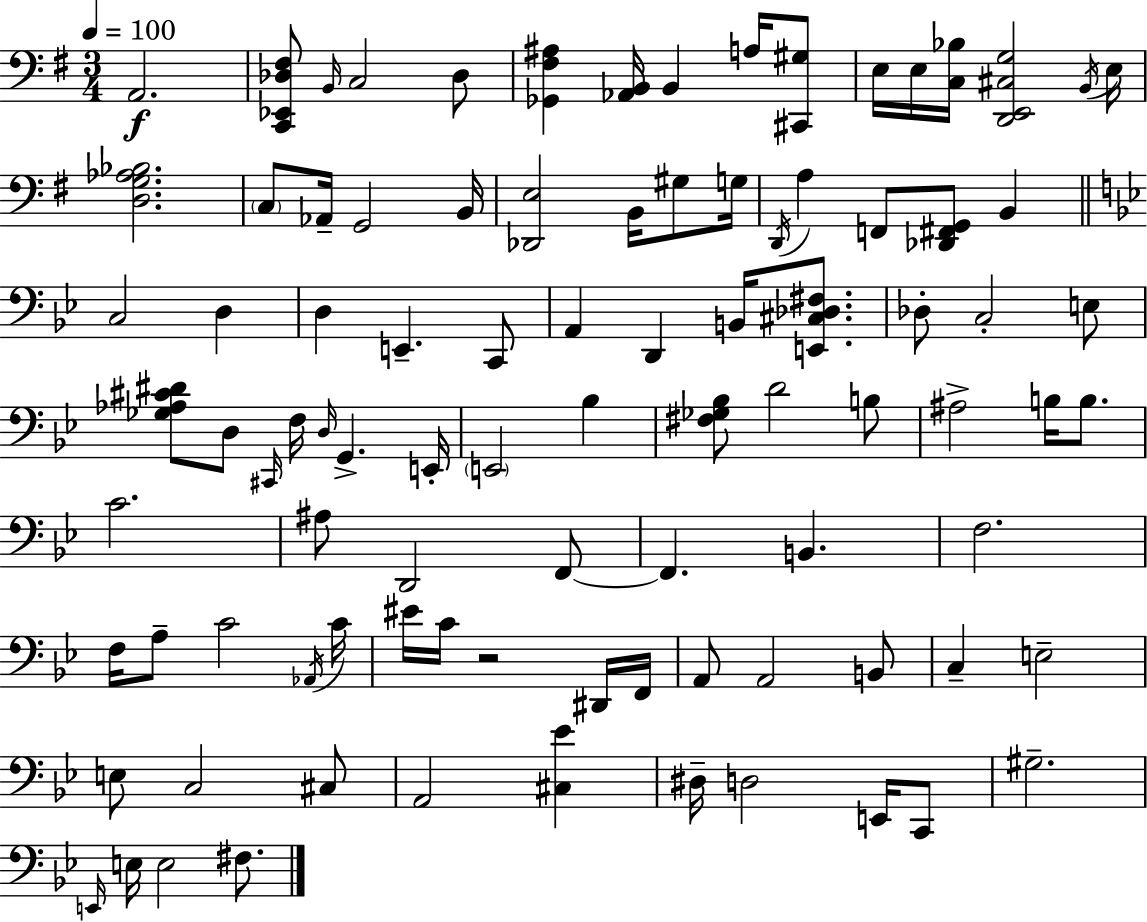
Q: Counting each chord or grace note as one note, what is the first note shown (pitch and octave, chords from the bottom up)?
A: A2